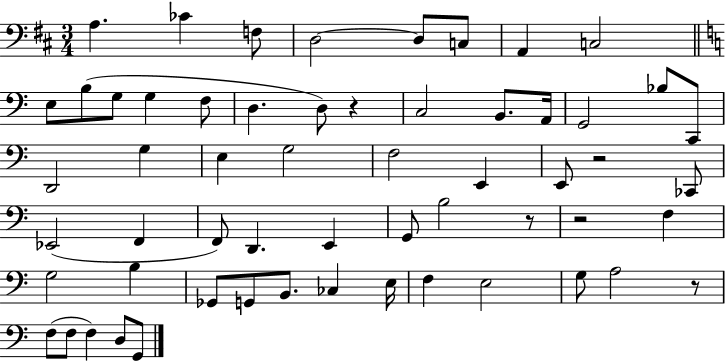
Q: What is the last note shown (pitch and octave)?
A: G2